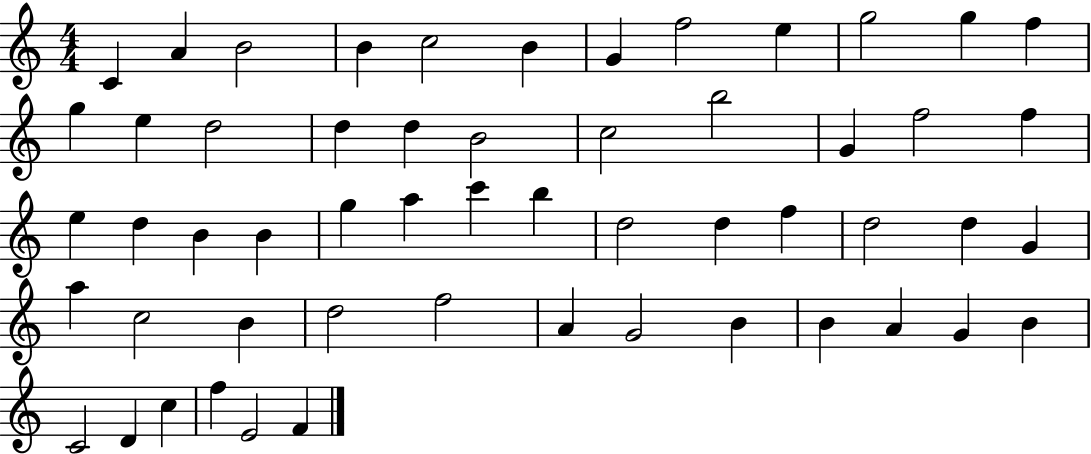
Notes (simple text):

C4/q A4/q B4/h B4/q C5/h B4/q G4/q F5/h E5/q G5/h G5/q F5/q G5/q E5/q D5/h D5/q D5/q B4/h C5/h B5/h G4/q F5/h F5/q E5/q D5/q B4/q B4/q G5/q A5/q C6/q B5/q D5/h D5/q F5/q D5/h D5/q G4/q A5/q C5/h B4/q D5/h F5/h A4/q G4/h B4/q B4/q A4/q G4/q B4/q C4/h D4/q C5/q F5/q E4/h F4/q